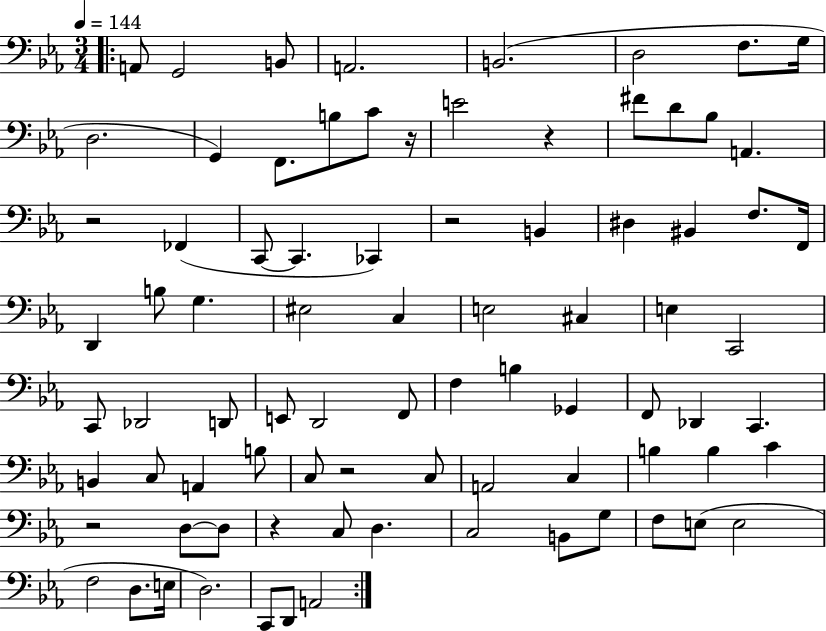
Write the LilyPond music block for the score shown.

{
  \clef bass
  \numericTimeSignature
  \time 3/4
  \key ees \major
  \tempo 4 = 144
  \repeat volta 2 { \bar ".|:" a,8 g,2 b,8 | a,2. | b,2.( | d2 f8. g16 | \break d2. | g,4) f,8. b8 c'8 r16 | e'2 r4 | fis'8 d'8 bes8 a,4. | \break r2 fes,4( | c,8~ c,4. ces,4) | r2 b,4 | dis4 bis,4 f8. f,16 | \break d,4 b8 g4. | eis2 c4 | e2 cis4 | e4 c,2 | \break c,8 des,2 d,8 | e,8 d,2 f,8 | f4 b4 ges,4 | f,8 des,4 c,4. | \break b,4 c8 a,4 b8 | c8 r2 c8 | a,2 c4 | b4 b4 c'4 | \break r2 d8~ d8 | r4 c8 d4. | c2 b,8 g8 | f8 e8( e2 | \break f2 d8. e16 | d2.) | c,8 d,8 a,2 | }
}